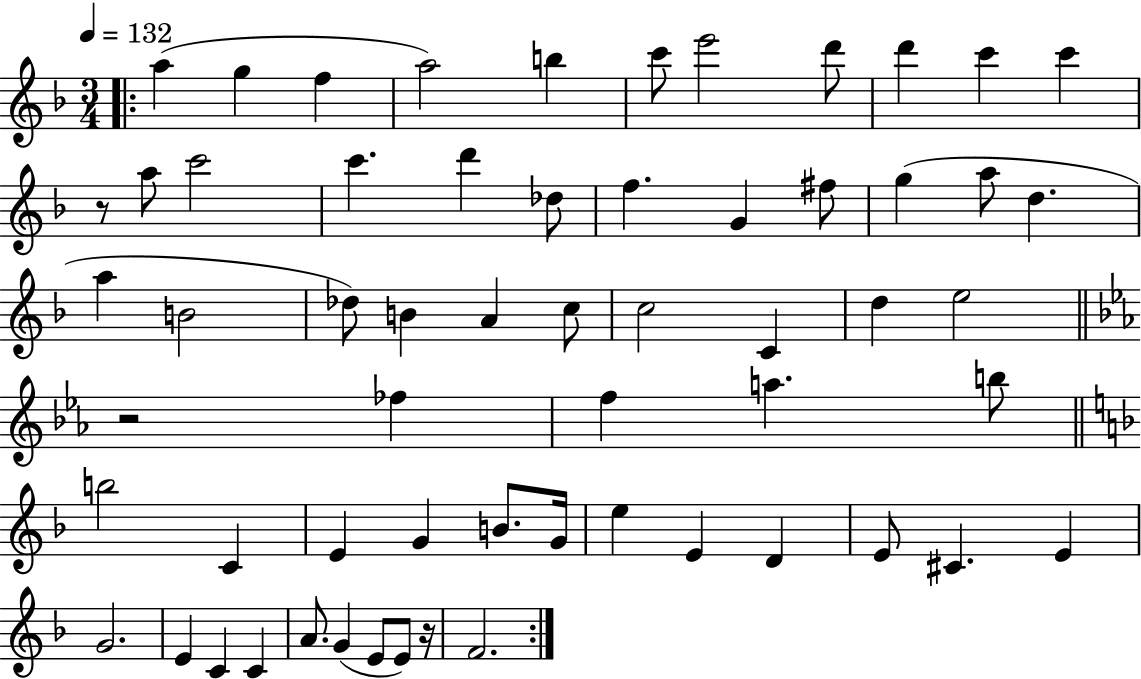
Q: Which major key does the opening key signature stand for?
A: F major